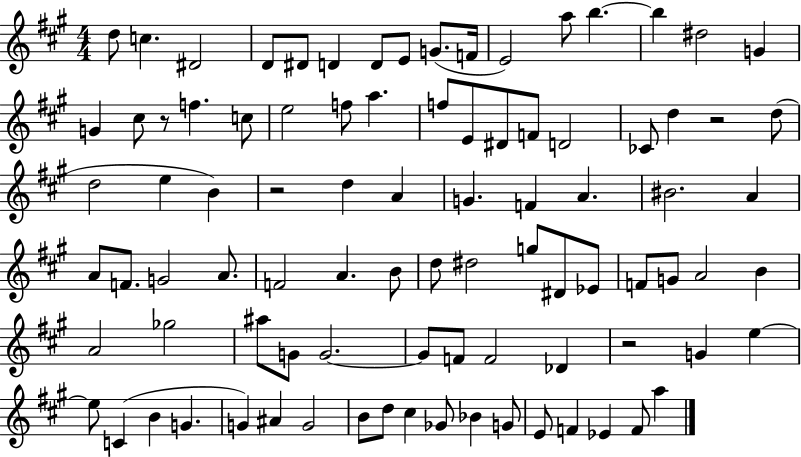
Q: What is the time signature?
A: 4/4